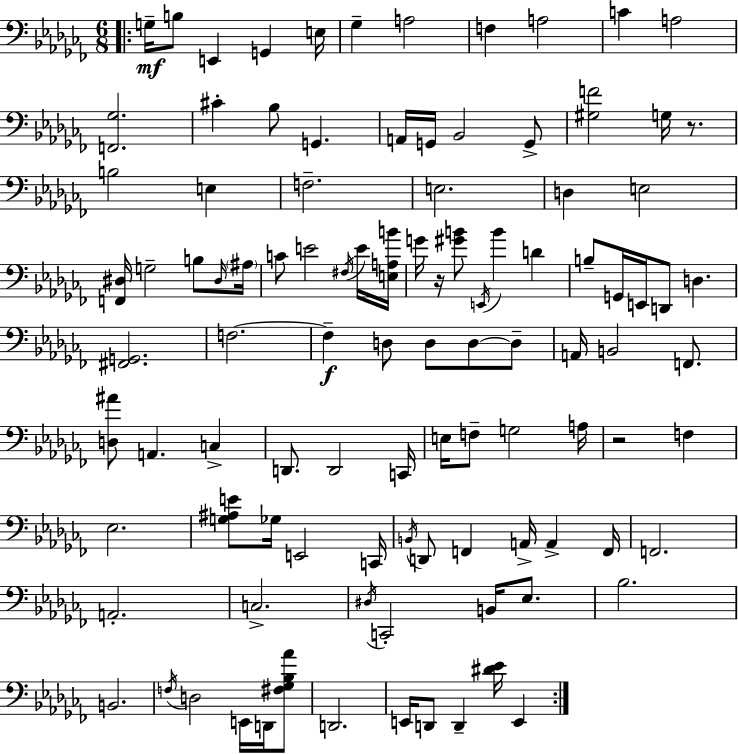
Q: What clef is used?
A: bass